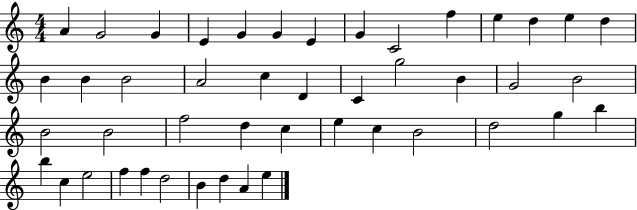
X:1
T:
M:4/4
L:1/8
K:C
A2 G4 G2 | E2 G2 G2 E2 | G2 C4 f2 | e2 d2 e2 d2 |
B2 B2 B4 | A4 c2 D2 | C2 g4 B2 | G4 B4 |
B4 B4 | f4 d2 c2 | e2 c2 B4 | d4 g2 b2 |
b2 c2 e4 | f2 f2 d4 | B2 d2 A2 e2 |]